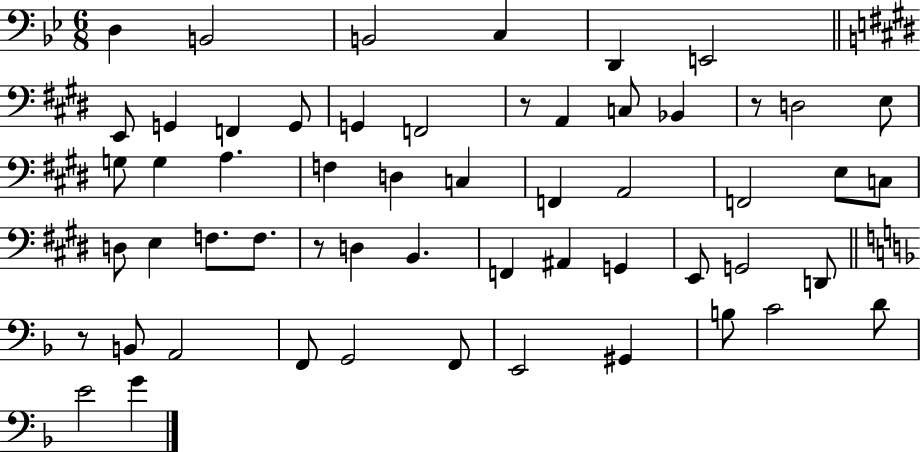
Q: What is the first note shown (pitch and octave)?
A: D3